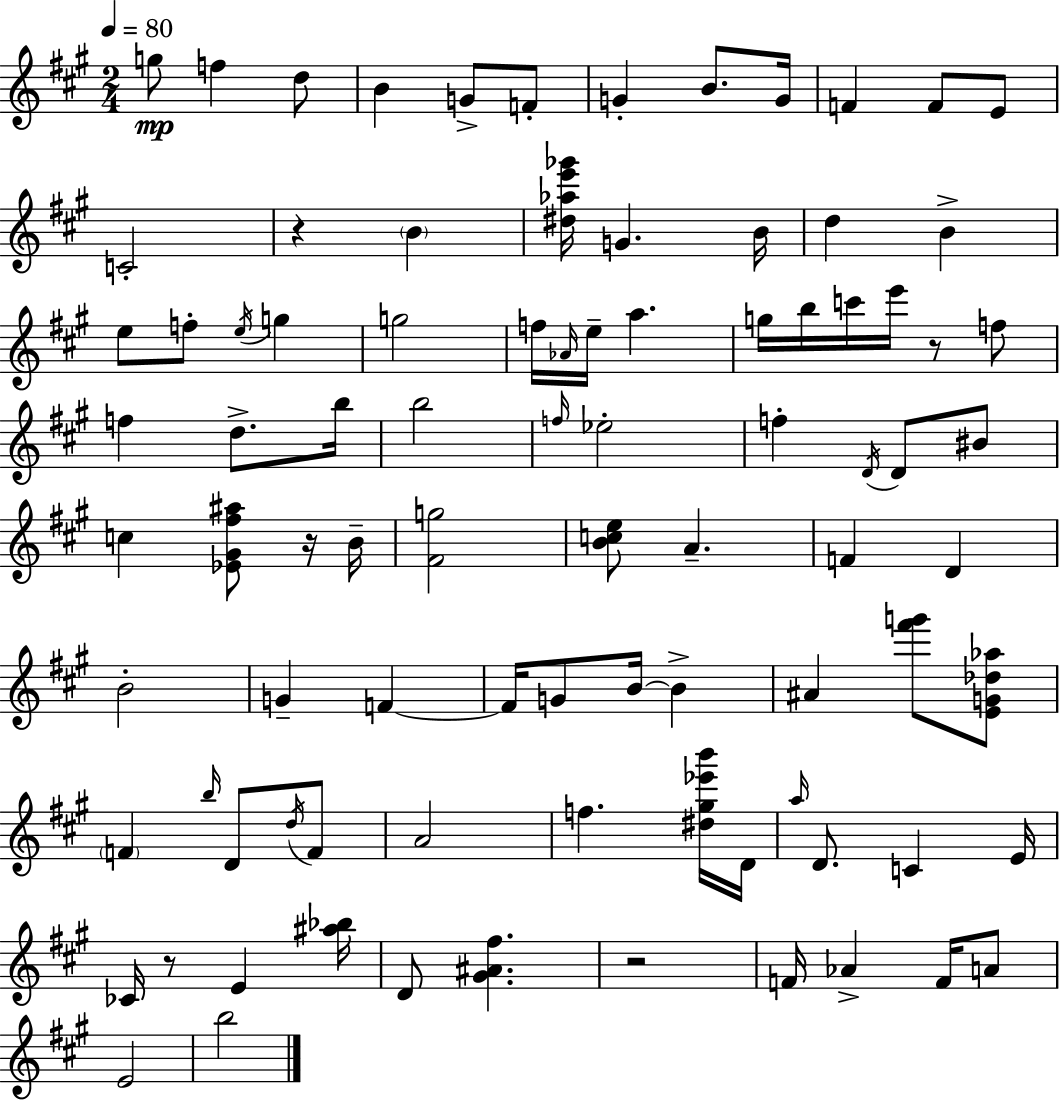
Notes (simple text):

G5/e F5/q D5/e B4/q G4/e F4/e G4/q B4/e. G4/s F4/q F4/e E4/e C4/h R/q B4/q [D#5,Ab5,E6,Gb6]/s G4/q. B4/s D5/q B4/q E5/e F5/e {E5/s} G5/q G5/h F5/s {Ab4/s} E5/s A5/q. G5/s B5/s C6/s E6/s R/e F5/e F5/q D5/e. B5/s B5/h {F5/s} Eb5/h F5/q {D4/s} D4/e B#4/e C5/q [Eb4,G#4,F#5,A#5]/e R/s B4/s [F#4,G5]/h [B4,C5,E5]/e A4/q. F4/q D4/q B4/h G4/q F4/q F4/s G4/e B4/s B4/q A#4/q [F#6,G6]/e [E4,G4,Db5,Ab5]/e F4/q {B5/s} D4/e {D5/s} F4/e A4/h F5/q. [D#5,G#5,Eb6,B6]/s D4/s {A5/s} D4/e. C4/q E4/s Cb4/s R/e E4/q [A#5,Bb5]/s D4/e [G#4,A#4,F#5]/q. R/h F4/s Ab4/q F4/s A4/e E4/h B5/h